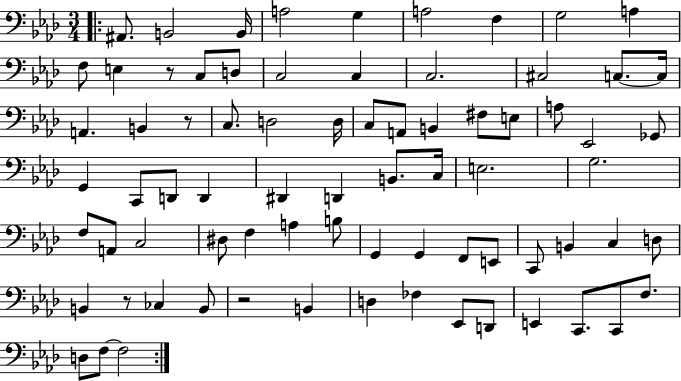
X:1
T:
M:3/4
L:1/8
K:Ab clef=bass
|: ^A,,3/2 =B,,4 =B,,/2 | =A,4 G,2 | =A,4 F,2 | G,4 =A,2 |
F, =E,2 z C, =D, | C,4 C,2 | C,6 | ^C,4 =C,3/2- =C,/2 |
=A,,3 =B,,2 z | C,3/2 =D,4 =D,/2 | C, =A,, =B,,2 ^F, =E, | =A, E,,4 _G,, |
G,,2 C,, =D,, =D,,2 | ^D,,2 =D,,2 =B,,3/2 C,/2 | =E,6 | G,6 |
F, =A,, C,4 | ^D, F,2 =A,2 =B, | G,,2 G,,2 F,, =E,, | C,, =B,,2 C,2 =D, |
=B,,2 z _C,2 =B,, | z4 =B,,2 | =D,2 _F,2 E,, =D,, | =E,,2 C,,3/2 C,, F,3/2 |
=D, F,- F,4 :|